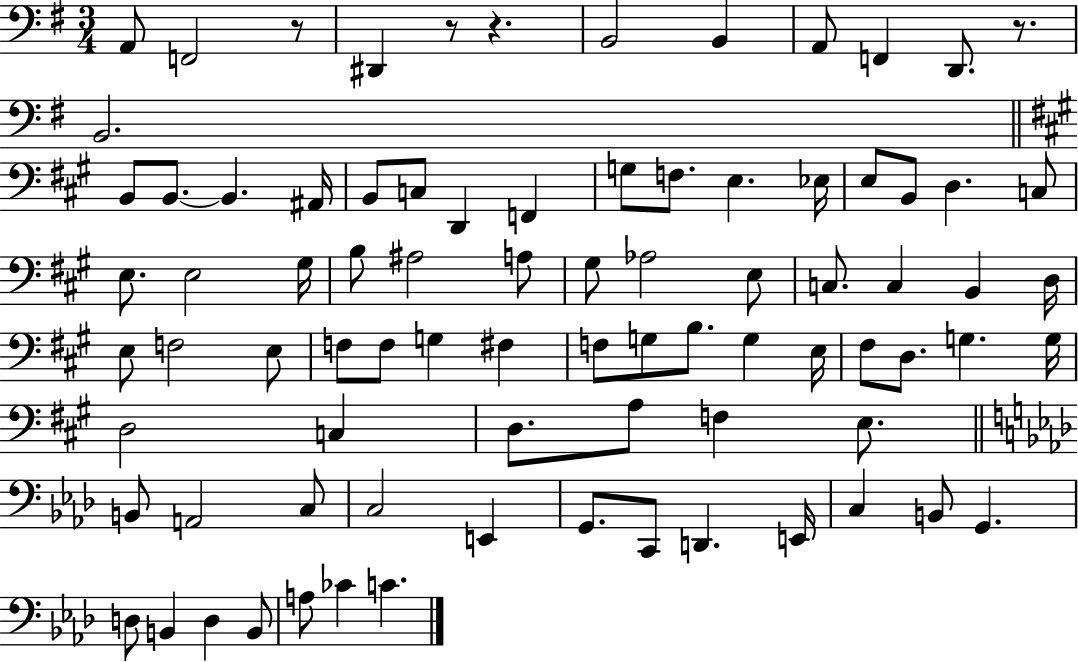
{
  \clef bass
  \numericTimeSignature
  \time 3/4
  \key g \major
  a,8 f,2 r8 | dis,4 r8 r4. | b,2 b,4 | a,8 f,4 d,8. r8. | \break b,2. | \bar "||" \break \key a \major b,8 b,8.~ b,4. ais,16 | b,8 c8 d,4 f,4 | g8 f8. e4. ees16 | e8 b,8 d4. c8 | \break e8. e2 gis16 | b8 ais2 a8 | gis8 aes2 e8 | c8. c4 b,4 d16 | \break e8 f2 e8 | f8 f8 g4 fis4 | f8 g8 b8. g4 e16 | fis8 d8. g4. g16 | \break d2 c4 | d8. a8 f4 e8. | \bar "||" \break \key f \minor b,8 a,2 c8 | c2 e,4 | g,8. c,8 d,4. e,16 | c4 b,8 g,4. | \break d8 b,4 d4 b,8 | a8 ces'4 c'4. | \bar "|."
}